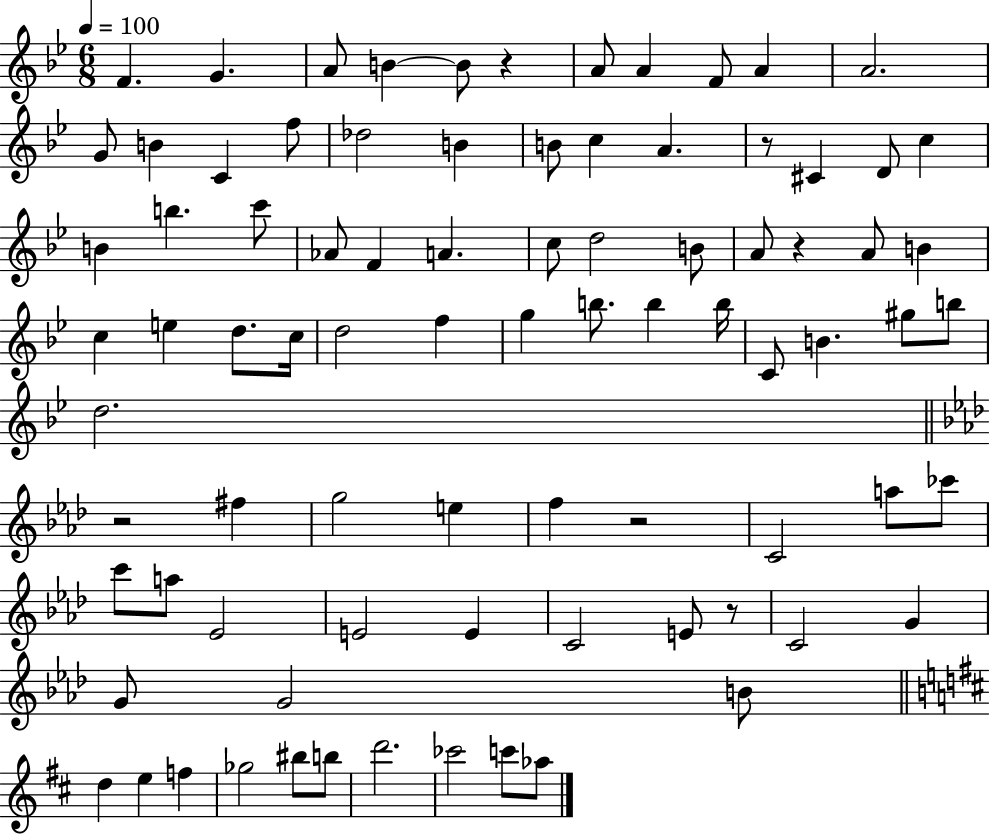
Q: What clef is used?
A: treble